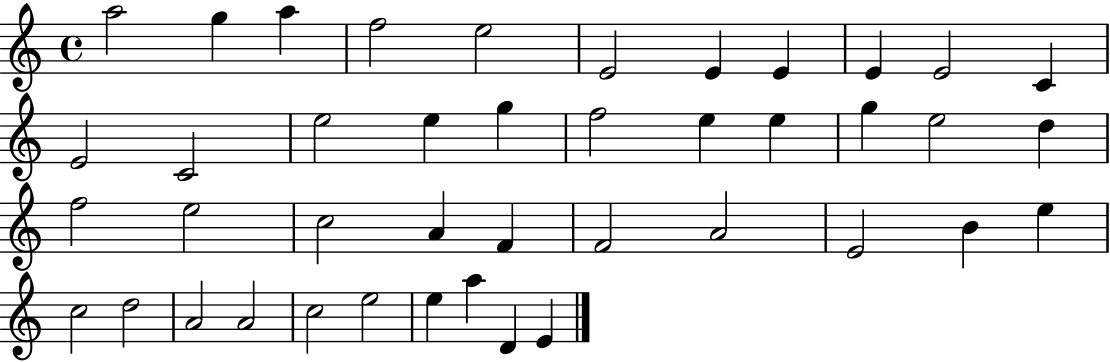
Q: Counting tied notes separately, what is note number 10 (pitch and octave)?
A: E4